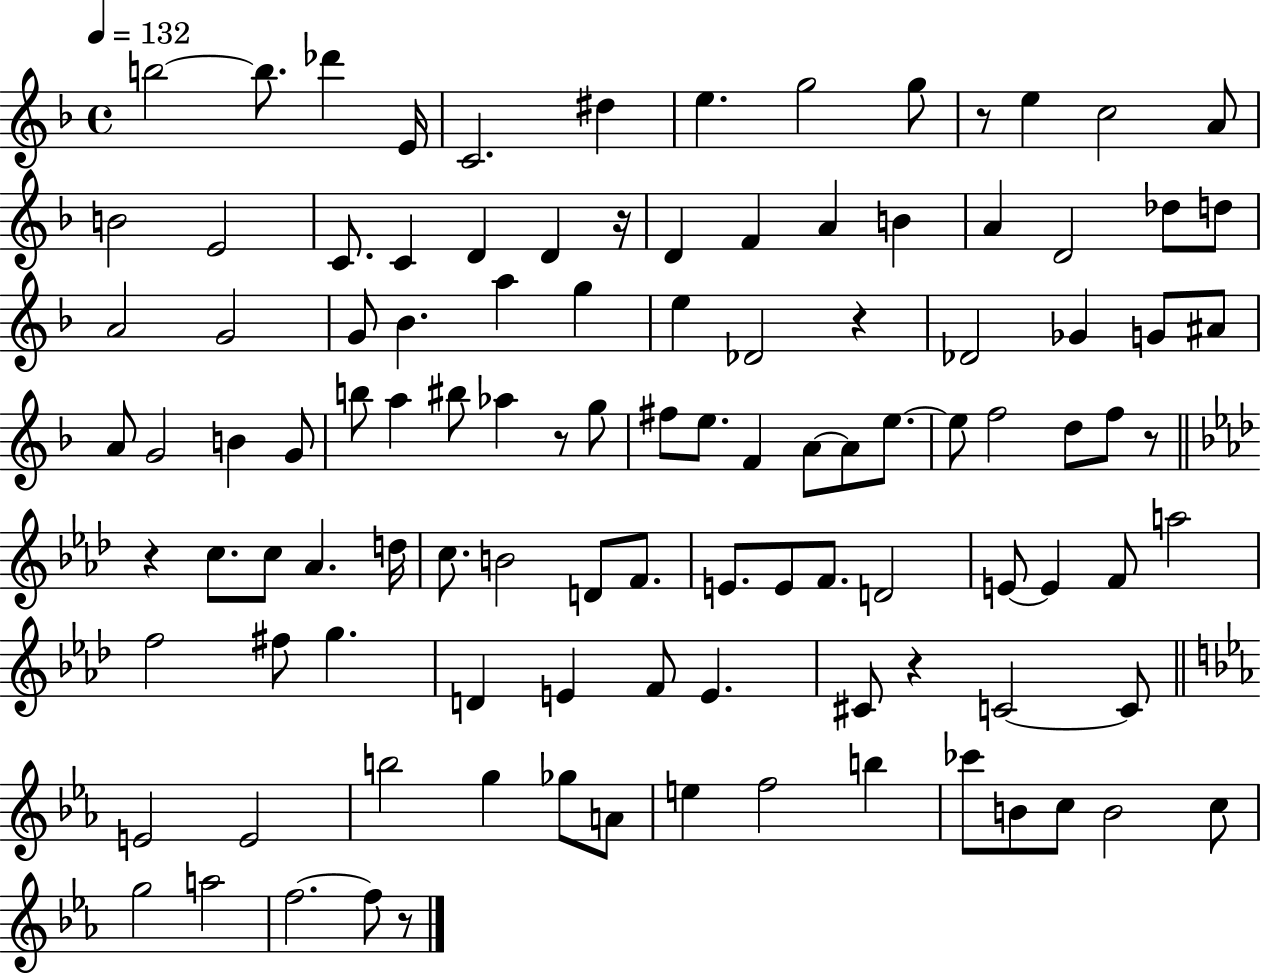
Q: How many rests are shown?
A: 8